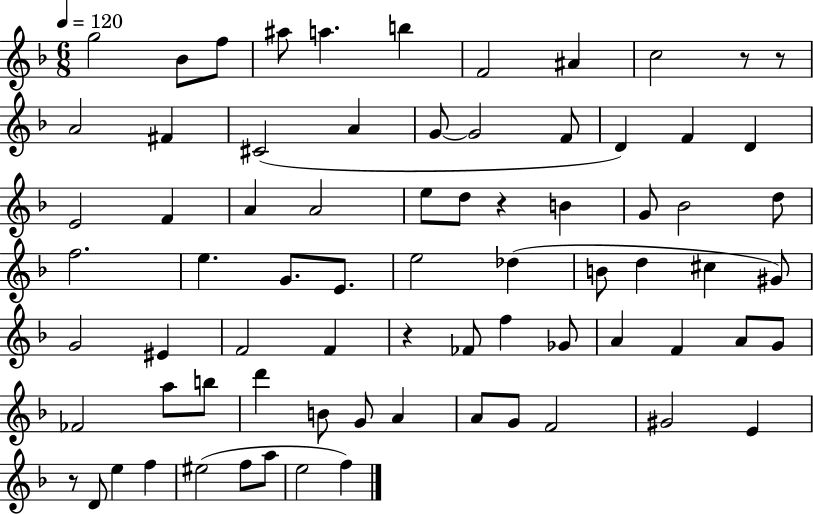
{
  \clef treble
  \numericTimeSignature
  \time 6/8
  \key f \major
  \tempo 4 = 120
  g''2 bes'8 f''8 | ais''8 a''4. b''4 | f'2 ais'4 | c''2 r8 r8 | \break a'2 fis'4 | cis'2( a'4 | g'8~ g'2 f'8 | d'4) f'4 d'4 | \break e'2 f'4 | a'4 a'2 | e''8 d''8 r4 b'4 | g'8 bes'2 d''8 | \break f''2. | e''4. g'8. e'8. | e''2 des''4( | b'8 d''4 cis''4 gis'8) | \break g'2 eis'4 | f'2 f'4 | r4 fes'8 f''4 ges'8 | a'4 f'4 a'8 g'8 | \break fes'2 a''8 b''8 | d'''4 b'8 g'8 a'4 | a'8 g'8 f'2 | gis'2 e'4 | \break r8 d'8 e''4 f''4 | eis''2( f''8 a''8 | e''2 f''4) | \bar "|."
}